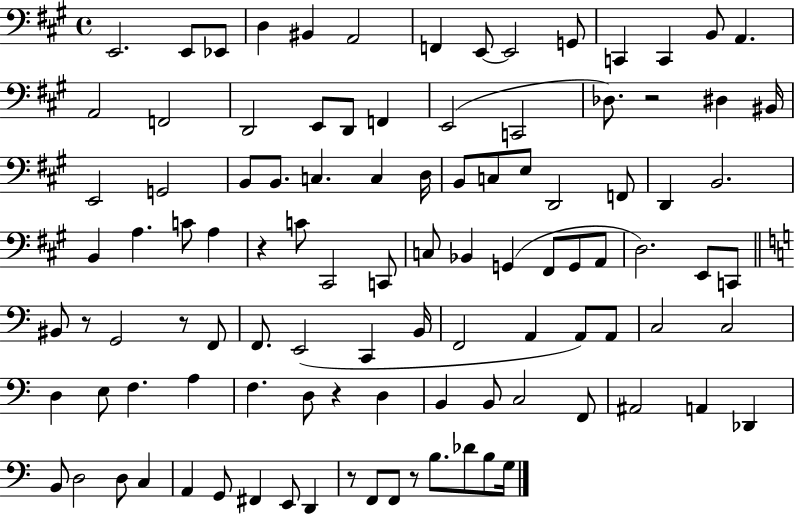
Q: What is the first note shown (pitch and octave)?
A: E2